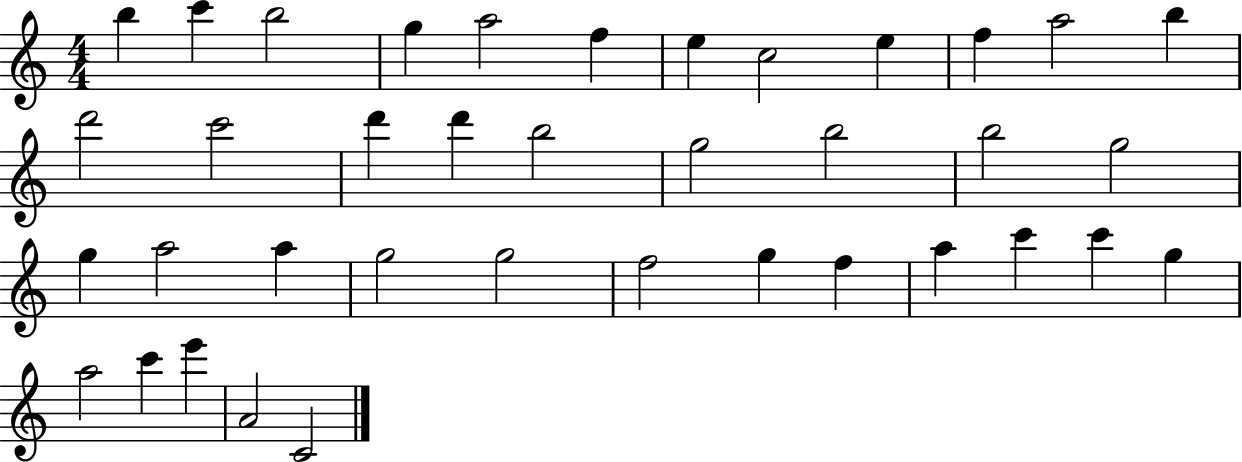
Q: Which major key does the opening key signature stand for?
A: C major